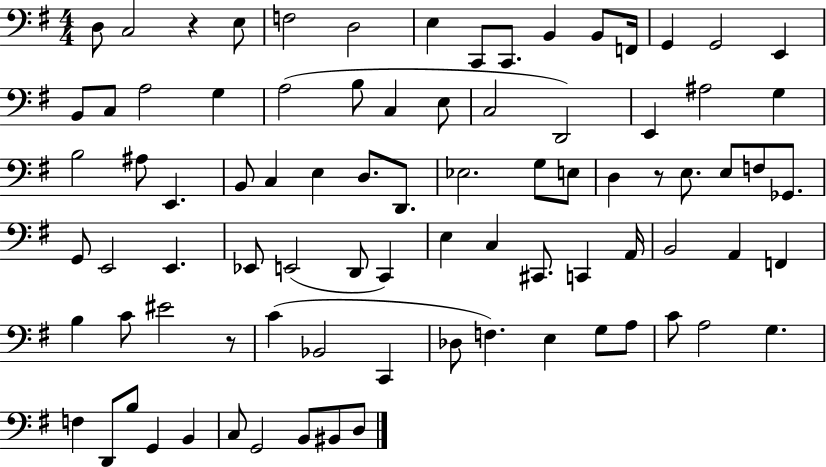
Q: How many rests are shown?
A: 3